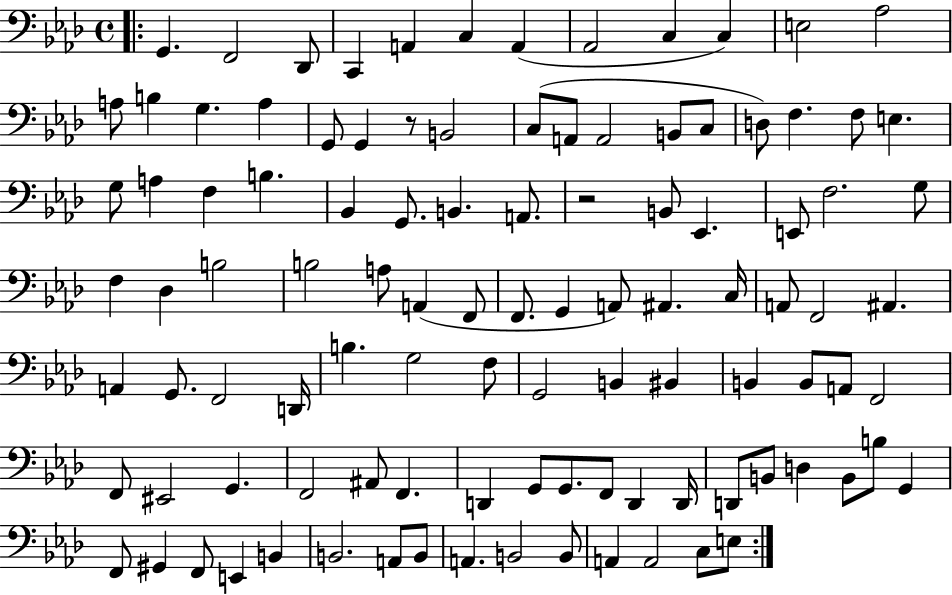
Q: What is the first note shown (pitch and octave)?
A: G2